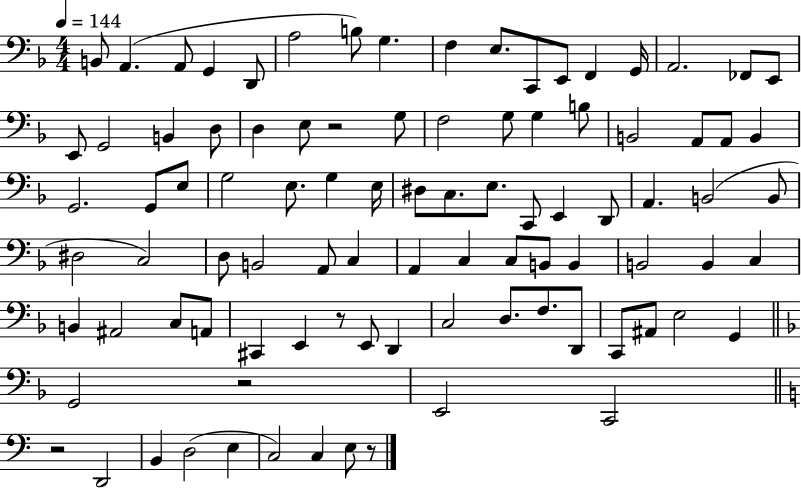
{
  \clef bass
  \numericTimeSignature
  \time 4/4
  \key f \major
  \tempo 4 = 144
  b,8 a,4.( a,8 g,4 d,8 | a2 b8) g4. | f4 e8. c,8 e,8 f,4 g,16 | a,2. fes,8 e,8 | \break e,8 g,2 b,4 d8 | d4 e8 r2 g8 | f2 g8 g4 b8 | b,2 a,8 a,8 b,4 | \break g,2. g,8 e8 | g2 e8. g4 e16 | dis8 c8. e8. c,8 e,4 d,8 | a,4. b,2( b,8 | \break dis2 c2) | d8 b,2 a,8 c4 | a,4 c4 c8 b,8 b,4 | b,2 b,4 c4 | \break b,4 ais,2 c8 a,8 | cis,4 e,4 r8 e,8 d,4 | c2 d8. f8. d,8 | c,8 ais,8 e2 g,4 | \break \bar "||" \break \key f \major g,2 r2 | e,2 c,2 | \bar "||" \break \key a \minor r2 d,2 | b,4 d2( e4 | c2) c4 e8 r8 | \bar "|."
}